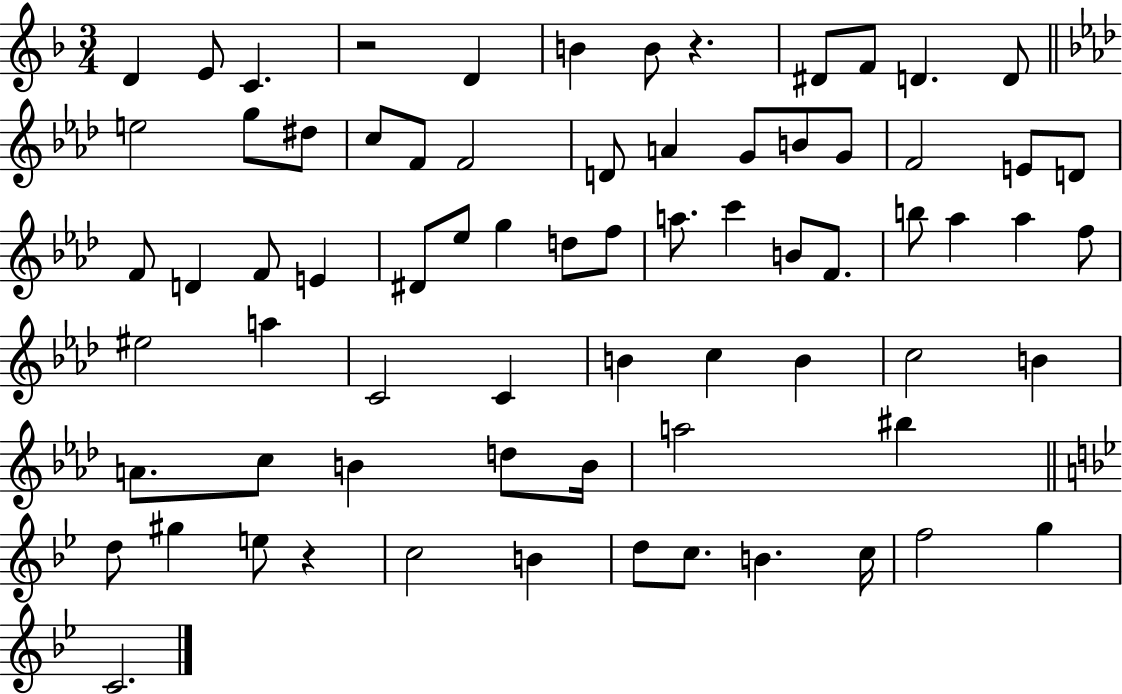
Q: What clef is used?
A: treble